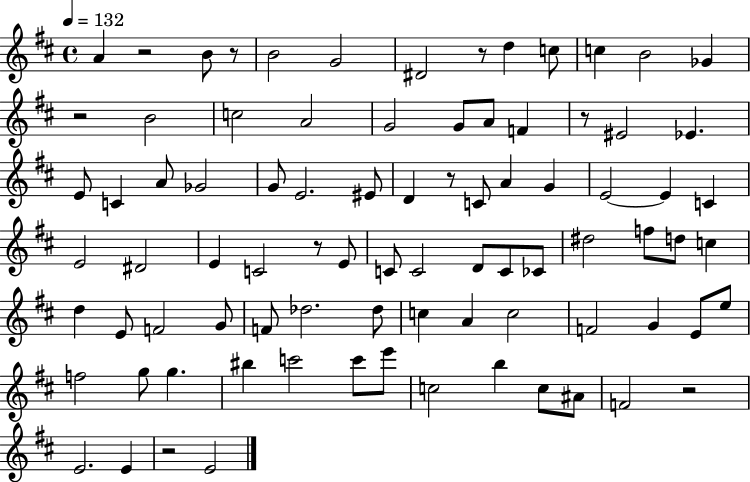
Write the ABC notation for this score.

X:1
T:
M:C
L:1/8
Q:1/4=132
K:D
A2 z4 B z | B4 G4 | ^D4 z =d2 =c | =c2 B4 _G2 |
z4 B4 | =c4 A4 | G4 G A =F2 | z ^E4 _E3 |
E =C2 A _G4 | G E6 ^E | D2 z =C A2 G2 | E4- E2 =C2 |
E4 ^D4 | E2 =C4 z E | =C =C4 D =C _C | ^d4 =f =d =c2 |
d2 E =F4 G | =F _d6 _d | =c2 A2 =c4 | =F4 G2 E e |
=f4 g g3 | ^b2 =c'4 =c' e' | =c4 b2 =c ^A | =F4 z4 |
E6 E2 | z4 E4 |]